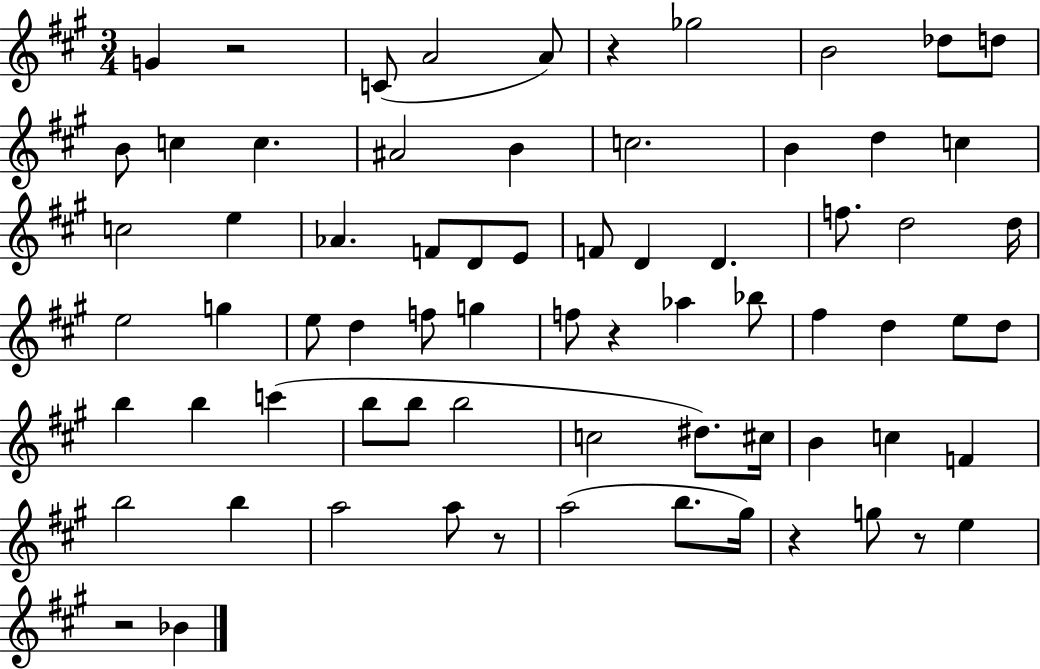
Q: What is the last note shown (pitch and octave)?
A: Bb4